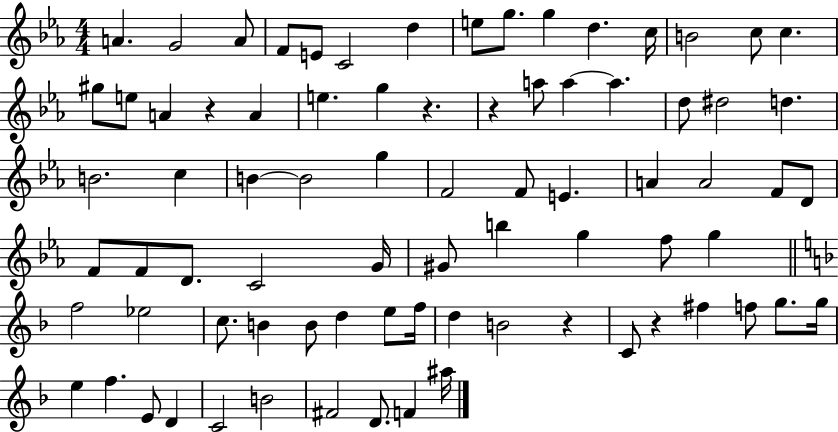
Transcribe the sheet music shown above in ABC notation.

X:1
T:
M:4/4
L:1/8
K:Eb
=A3 G4 =A | F =E C4 d2 | =e g3/2 g2 d3 c/2 | =B4 c c3 |
^g =e =A2 z2 =A2 | =e3 g2 z3 | z2 =a =a2- =a3 | d ^d4 =d3 |
=B6 c2 | =B2- =B4 g2 | F4 F =E3 | =A2 =A4 F D |
F F D3/2 C4 G/2 | ^G =b2 =g2 f =g2 ||
K:F
f4 _e4 | c3/2 =B2 =B d2 e f/2 | d2 =B4 z2 | C z2 ^f2 =f g3/2 g/2 |
e2 f3 E D2 | C4 =B4 | ^F4 D3/2 =F2 ^a/2 |]